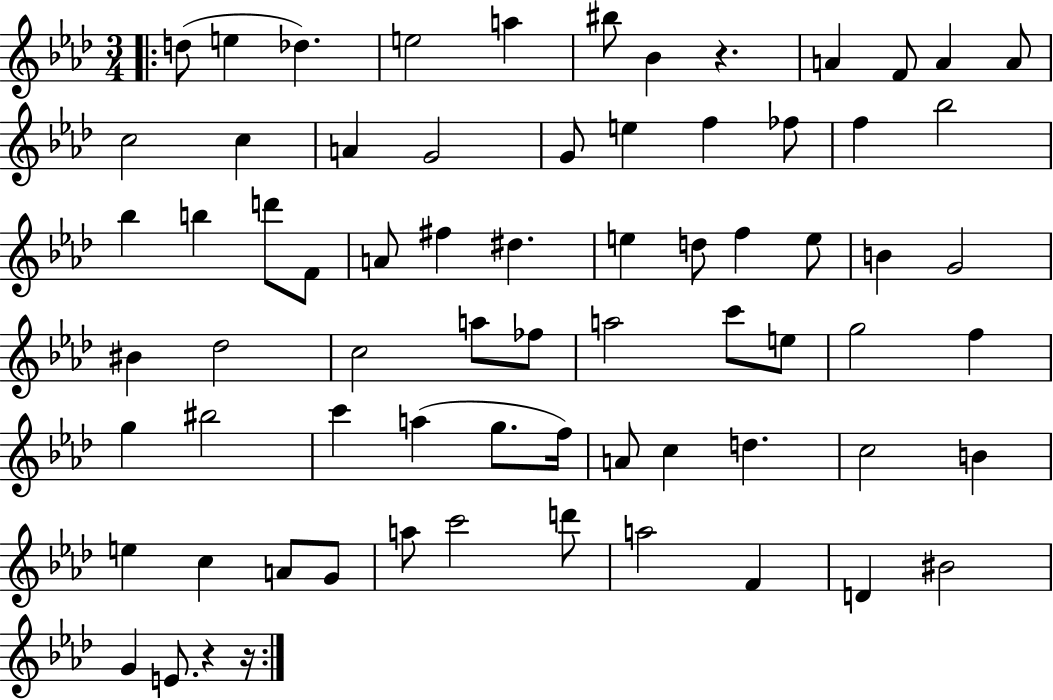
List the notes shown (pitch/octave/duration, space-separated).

D5/e E5/q Db5/q. E5/h A5/q B#5/e Bb4/q R/q. A4/q F4/e A4/q A4/e C5/h C5/q A4/q G4/h G4/e E5/q F5/q Fb5/e F5/q Bb5/h Bb5/q B5/q D6/e F4/e A4/e F#5/q D#5/q. E5/q D5/e F5/q E5/e B4/q G4/h B#4/q Db5/h C5/h A5/e Fb5/e A5/h C6/e E5/e G5/h F5/q G5/q B#5/h C6/q A5/q G5/e. F5/s A4/e C5/q D5/q. C5/h B4/q E5/q C5/q A4/e G4/e A5/e C6/h D6/e A5/h F4/q D4/q B#4/h G4/q E4/e. R/q R/s